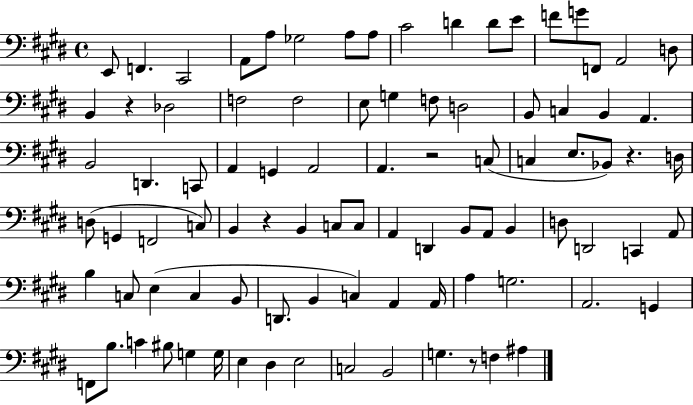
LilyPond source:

{
  \clef bass
  \time 4/4
  \defaultTimeSignature
  \key e \major
  e,8 f,4. cis,2 | a,8 a8 ges2 a8 a8 | cis'2 d'4 d'8 e'8 | f'8 g'8 f,8 a,2 d8 | \break b,4 r4 des2 | f2 f2 | e8 g4 f8 d2 | b,8 c4 b,4 a,4. | \break b,2 d,4. c,8 | a,4 g,4 a,2 | a,4. r2 c8( | c4 e8. bes,8) r4. d16 | \break d8( g,4 f,2 c8) | b,4 r4 b,4 c8 c8 | a,4 d,4 b,8 a,8 b,4 | d8 d,2 c,4 a,8 | \break b4 c8 e4( c4 b,8 | d,8. b,4 c4) a,4 a,16 | a4 g2. | a,2. g,4 | \break f,8 b8. c'4 bis8 g4 g16 | e4 dis4 e2 | c2 b,2 | g4. r8 f4 ais4 | \break \bar "|."
}